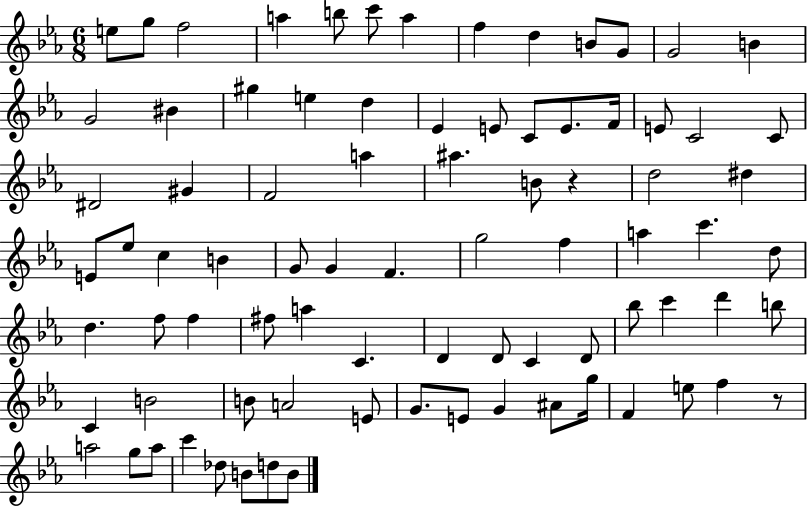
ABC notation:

X:1
T:
M:6/8
L:1/8
K:Eb
=e g f4 | =a2 =b c' =a2 | f2 d2 =B G | G4 =B2 |
G4 ^B2 | ^g2 =e2 d2 | E2 =E C =E3/2 F/2 | =E C4 C |
^D4 ^G2 | F4 =a2 | ^a3 =B z2 | d4 ^d2 |
=E _e c2 =B2 | G G2 F3 | g4 f2 | =a2 c'3 d |
d3 f f2 | ^f =a2 C3 | D2 D C2 D | b c'2 d'2 =b |
C2 =B4 | =B =A4 =E | G3/2 =E G2 ^A g/2 | F2 =e f2 z |
=a4 g =a | c'2 _d =B =d =B |]